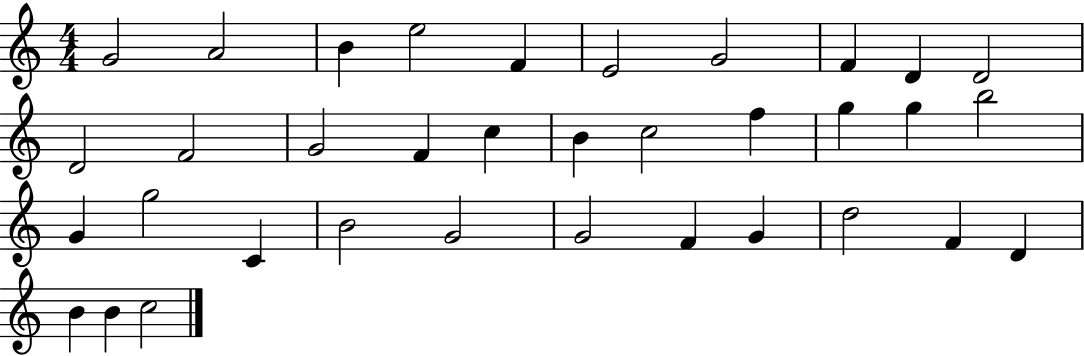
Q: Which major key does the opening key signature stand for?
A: C major